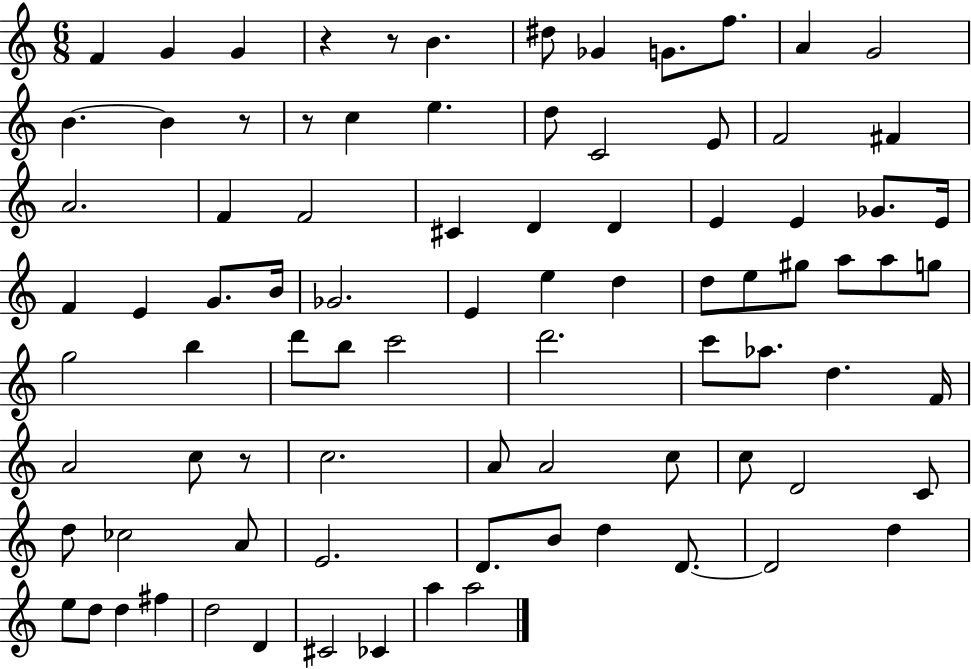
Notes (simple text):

F4/q G4/q G4/q R/q R/e B4/q. D#5/e Gb4/q G4/e. F5/e. A4/q G4/h B4/q. B4/q R/e R/e C5/q E5/q. D5/e C4/h E4/e F4/h F#4/q A4/h. F4/q F4/h C#4/q D4/q D4/q E4/q E4/q Gb4/e. E4/s F4/q E4/q G4/e. B4/s Gb4/h. E4/q E5/q D5/q D5/e E5/e G#5/e A5/e A5/e G5/e G5/h B5/q D6/e B5/e C6/h D6/h. C6/e Ab5/e. D5/q. F4/s A4/h C5/e R/e C5/h. A4/e A4/h C5/e C5/e D4/h C4/e D5/e Cb5/h A4/e E4/h. D4/e. B4/e D5/q D4/e. D4/h D5/q E5/e D5/e D5/q F#5/q D5/h D4/q C#4/h Cb4/q A5/q A5/h